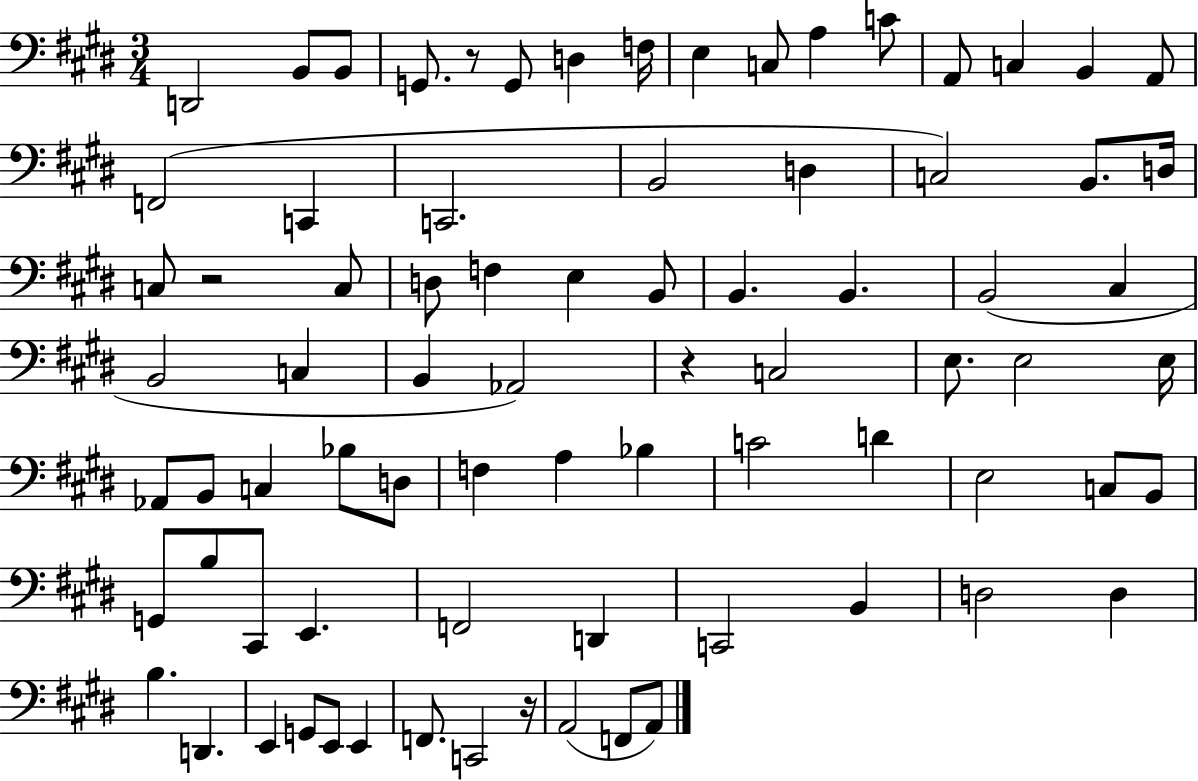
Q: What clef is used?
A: bass